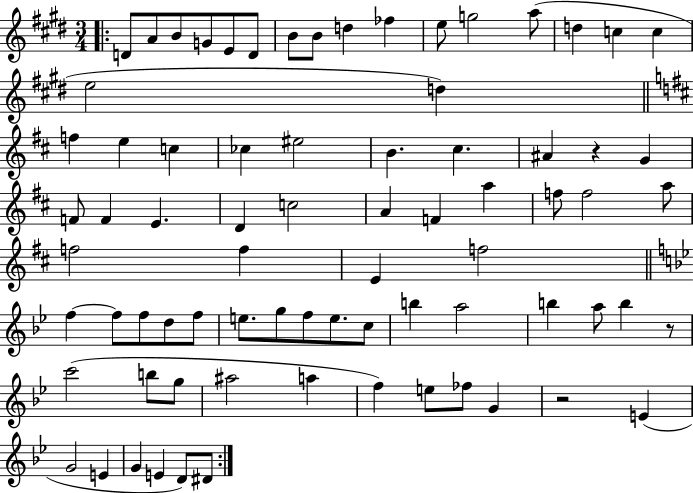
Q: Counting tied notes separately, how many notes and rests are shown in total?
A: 76